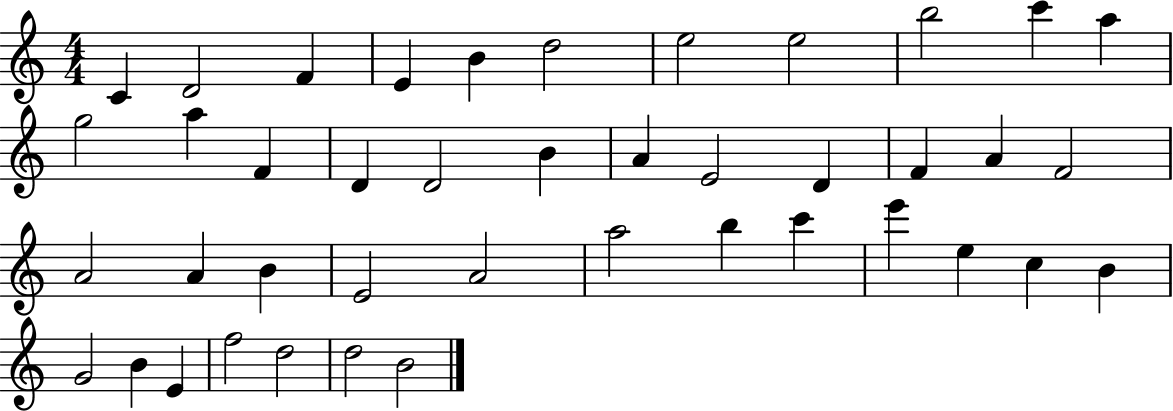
{
  \clef treble
  \numericTimeSignature
  \time 4/4
  \key c \major
  c'4 d'2 f'4 | e'4 b'4 d''2 | e''2 e''2 | b''2 c'''4 a''4 | \break g''2 a''4 f'4 | d'4 d'2 b'4 | a'4 e'2 d'4 | f'4 a'4 f'2 | \break a'2 a'4 b'4 | e'2 a'2 | a''2 b''4 c'''4 | e'''4 e''4 c''4 b'4 | \break g'2 b'4 e'4 | f''2 d''2 | d''2 b'2 | \bar "|."
}